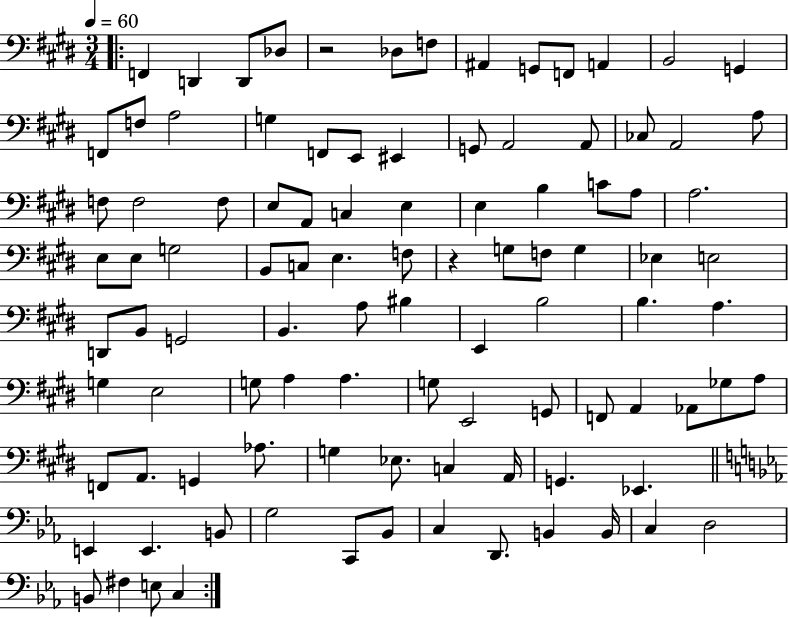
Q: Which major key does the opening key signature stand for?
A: E major